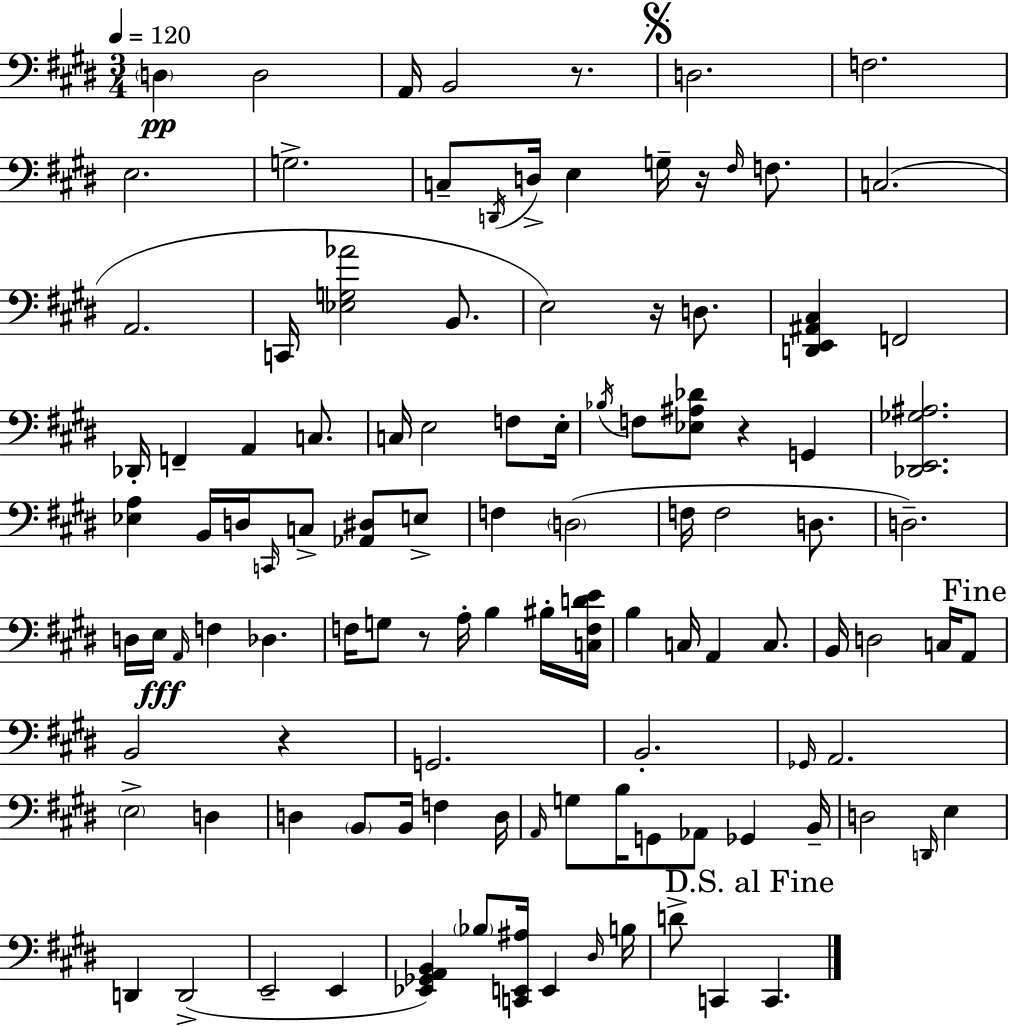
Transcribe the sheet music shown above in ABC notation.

X:1
T:
M:3/4
L:1/8
Q:1/4=120
K:E clef=bass
!pp!=D,2 =D,4 | A,,/2 B,,4 z3/2 !segno!| =D,6 | =F,6 |
E,6 | !accent!=G,6 | !tenuto!=C, {/=D,,/2} !accent!=D,/2 E,2 !tenuto!=G,/2 z/2 {F,/2} =F,3/2 | (=C,6 |
A,,6 | =C,,/2 [_E,=G,_A]4 B,,3/2 | E,4) z/2 =D,3/2 | [=D,,E,,^A,,C,]2 =F,,4 |
._D,,/2 !tenuto!=F,,2 A,,2 =C,3/2 | =C,/2 E,4 =F, .E,/2 | {/_B,/2} =F, [_E,^A,_D] z2 =G,,2 | [_D,,E,,_G,^A,]6 |
[_E,A,]2 B,,/2 =D,/2 {=C,,/2} !accent!=C, [_A,,^D,] !accent!=E, | =F,2 (=D,4 | =F,/2 =F,4 =D,3/2 | !tenuto!=D,6) |
=D,/2 !fff!E,/2 {A,,/2} =F,2 _D,3 | =F,/2 =G, z .A,/2 B,2 .^B,/2 [=C,=F,=DE]/2 | B,2 =C,/2 A,,2 =C,3/2 | B,,/2 =D,4 =C,/2 A,, "^Fine"|
B,,4 z2 | =G,,6 | .B,,6 | {_G,,/2} A,,6 |
!accent!E,4 =D,2 | =D,2 B,, B,,/2 =F,2 =D,/2 | {A,,/2} =G, B,/2 =G,, _A,, _G,,2 !tenuto!B,,/2 | =D,4 {=D,,/2} E,2 |
=D,,2 (!accent!=D,,4 | !tenuto!E,,4 E,,2 | [_E,,_G,,A,,B,,]2) _B, [=C,,=E,,^A,]/2 =E,,2 {D,/2} =B,/2 | !accent!=D =C,,2 =C,,3 "^D.S. al Fine"|]